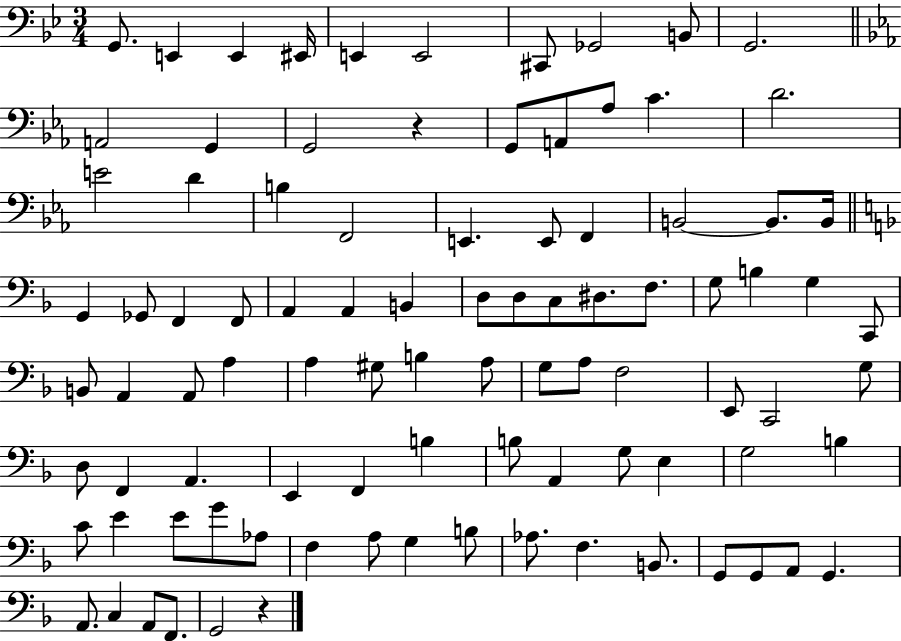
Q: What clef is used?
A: bass